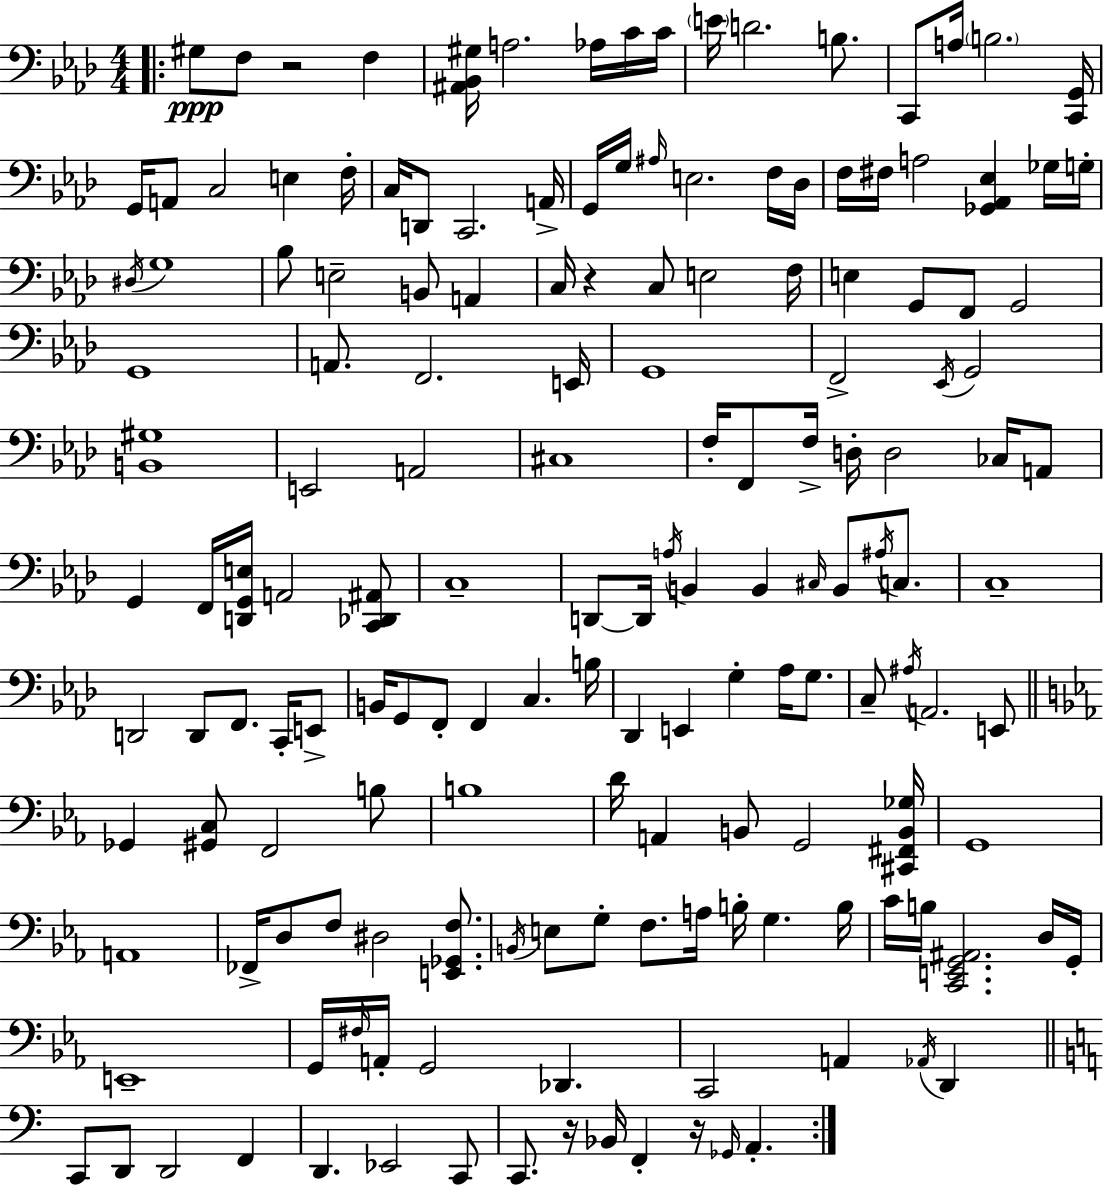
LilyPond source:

{
  \clef bass
  \numericTimeSignature
  \time 4/4
  \key aes \major
  \repeat volta 2 { \bar ".|:" gis8\ppp f8 r2 f4 | <ais, bes, gis>16 a2. aes16 c'16 c'16 | \parenthesize e'16 d'2. b8. | c,8 a16 \parenthesize b2. <c, g,>16 | \break g,16 a,8 c2 e4 f16-. | c16 d,8 c,2. a,16-> | g,16 g16 \grace { ais16 } e2. f16 des16 | f16 fis16 a2 <ges, aes, ees>4 ges16 g16-. | \break \acciaccatura { dis16 } g1 | bes8 e2-- b,8 a,4 | c16 r4 c8 e2 f16 | e4 g,8 f,8 g,2 | \break g,1 | a,8. f,2. e,16 | g,1 | f,2-> \acciaccatura { ees,16 } g,2 | \break <b, gis>1 | e,2 a,2 | cis1 | f16-. f,8 f16-> d16-. d2 ces16 a,8 | \break g,4 f,16 <d, g, e>16 a,2 <c, des, ais,>8 | c1-- | d,8~ d,16 \acciaccatura { a16 } b,4 b,4 \grace { cis16 } b,8 \acciaccatura { ais16 } c8. | c1-- | \break d,2 d,8 f,8. c,16-. e,8-> | b,16 g,8 f,8-. f,4 c4. b16 | des,4 e,4 g4-. aes16 g8. | c8-- \acciaccatura { ais16 } a,2. e,8 | \break \bar "||" \break \key ees \major ges,4 <gis, c>8 f,2 b8 | b1 | d'16 a,4 b,8 g,2 <cis, fis, b, ges>16 | g,1 | \break a,1 | fes,16-> d8 f8 dis2 <e, ges, f>8. | \acciaccatura { b,16 } e8 g8-. f8. a16 b16-. g4. b16 | c'16 b16 <c, e, g, ais,>2. d16 g,16-. | \break e,1-- | g,16 \grace { fis16 } a,16-. g,2 des,4. | c,2 a,4 \acciaccatura { aes,16 } d,4 | \bar "||" \break \key c \major c,8 d,8 d,2 f,4 | d,4. ees,2 c,8 | c,8. r16 bes,16 f,4-. r16 \grace { ges,16 } a,4.-. | }
}